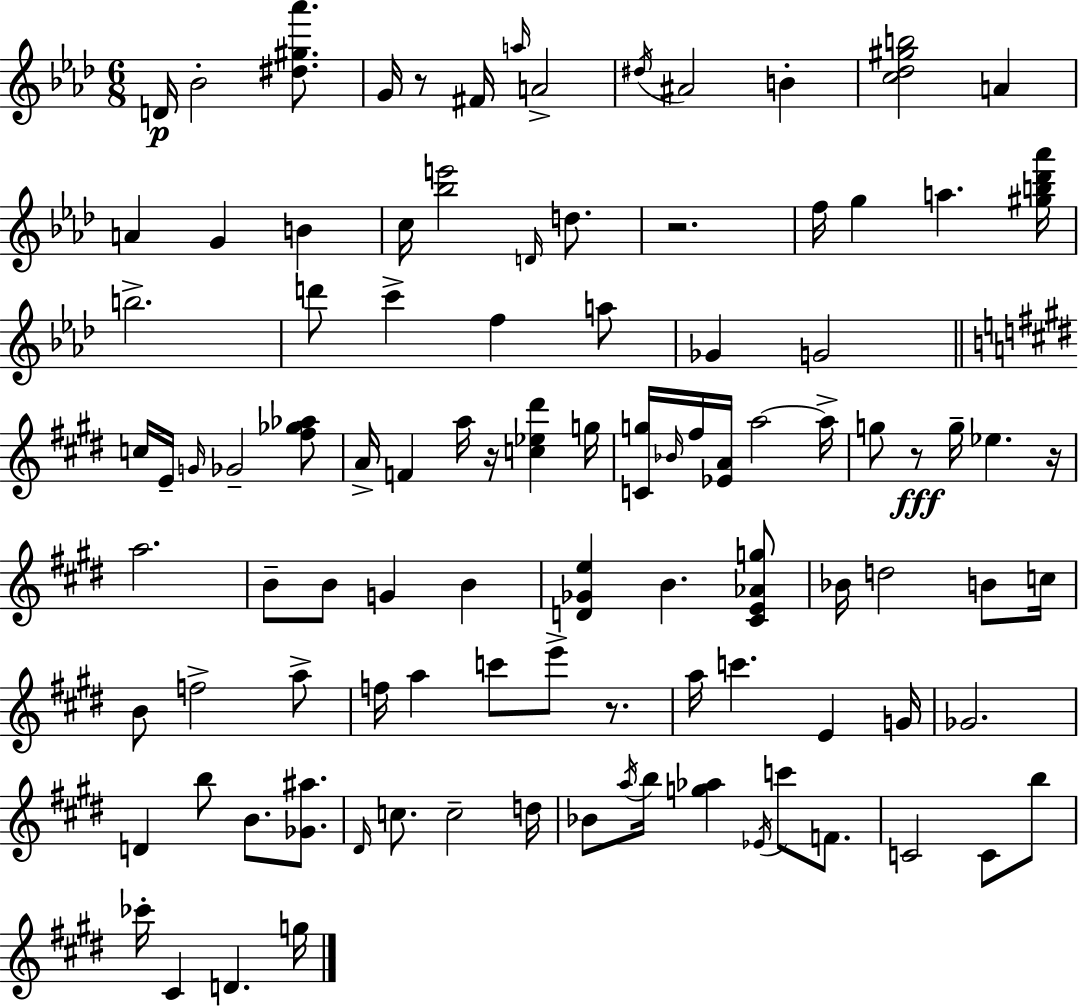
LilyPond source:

{
  \clef treble
  \numericTimeSignature
  \time 6/8
  \key aes \major
  d'16\p bes'2-. <dis'' gis'' aes'''>8. | g'16 r8 fis'16 \grace { a''16 } a'2-> | \acciaccatura { dis''16 } ais'2 b'4-. | <c'' des'' gis'' b''>2 a'4 | \break a'4 g'4 b'4 | c''16 <bes'' e'''>2 \grace { d'16 } d''8. | r2. | f''16 g''4 a''4. <gis'' b'' des''' aes'''>16 | \break b''2.-> | d'''8 c'''4-> f''4 a''8 | ges'4 g'2 | \bar "||" \break \key e \major c''16 e'16-- \grace { g'16 } ges'2-- <fis'' ges'' aes''>8 | a'16-> f'4 a''16 r16 <c'' ees'' dis'''>4 g''16 | <c' g''>16 \grace { bes'16 } fis''16 <ees' a'>16 a''2~ a''16-> | g''8 r8\fff g''16-- ees''4. r16 | \break a''2. | b'8-- b'8 g'4 b'4 | <d' ges' e''>4 b'4. <cis' e' aes' g''>8 | bes'16 d''2 b'8 c''16 | \break b'8 f''2-> a''8-> | f''16 a''4 c'''8 e'''8-> r8. | a''16 c'''4. e'4 g'16 | ges'2. | \break d'4 b''8 b'8. <ges' ais''>8. | \grace { dis'16 } c''8. c''2-- d''16 | bes'8 \acciaccatura { a''16 } b''16 <g'' aes''>4 \acciaccatura { ees'16 } c'''8 f'8. | c'2 c'8 b''8 | \break ces'''16-. cis'4 d'4. g''16 | \bar "|."
}